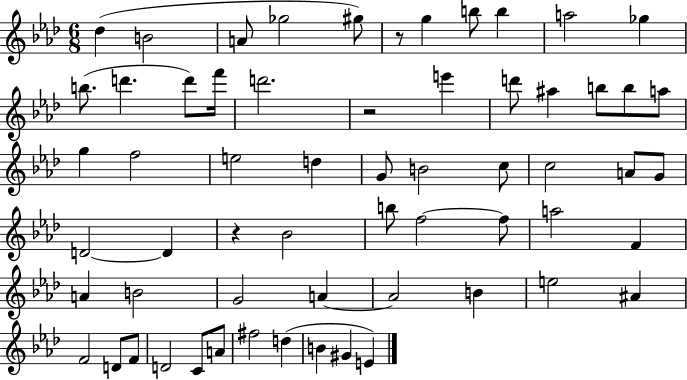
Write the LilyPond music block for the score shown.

{
  \clef treble
  \numericTimeSignature
  \time 6/8
  \key aes \major
  des''4( b'2 | a'8 ges''2 gis''8) | r8 g''4 b''8 b''4 | a''2 ges''4 | \break b''8.( d'''4. d'''8) f'''16 | d'''2. | r2 e'''4 | d'''8 ais''4 b''8 b''8 a''8 | \break g''4 f''2 | e''2 d''4 | g'8 b'2 c''8 | c''2 a'8 g'8 | \break d'2~ d'4 | r4 bes'2 | b''8 f''2~ f''8 | a''2 f'4 | \break a'4 b'2 | g'2 a'4~ | a'2 b'4 | e''2 ais'4 | \break f'2 d'8 f'8 | d'2 c'8 a'8 | fis''2 d''4( | b'4 gis'4 e'4) | \break \bar "|."
}